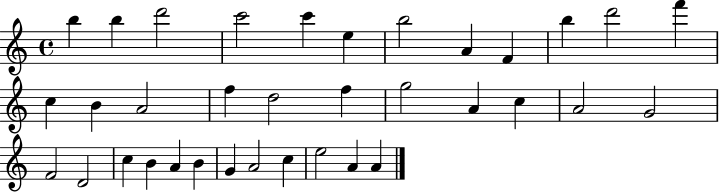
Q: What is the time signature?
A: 4/4